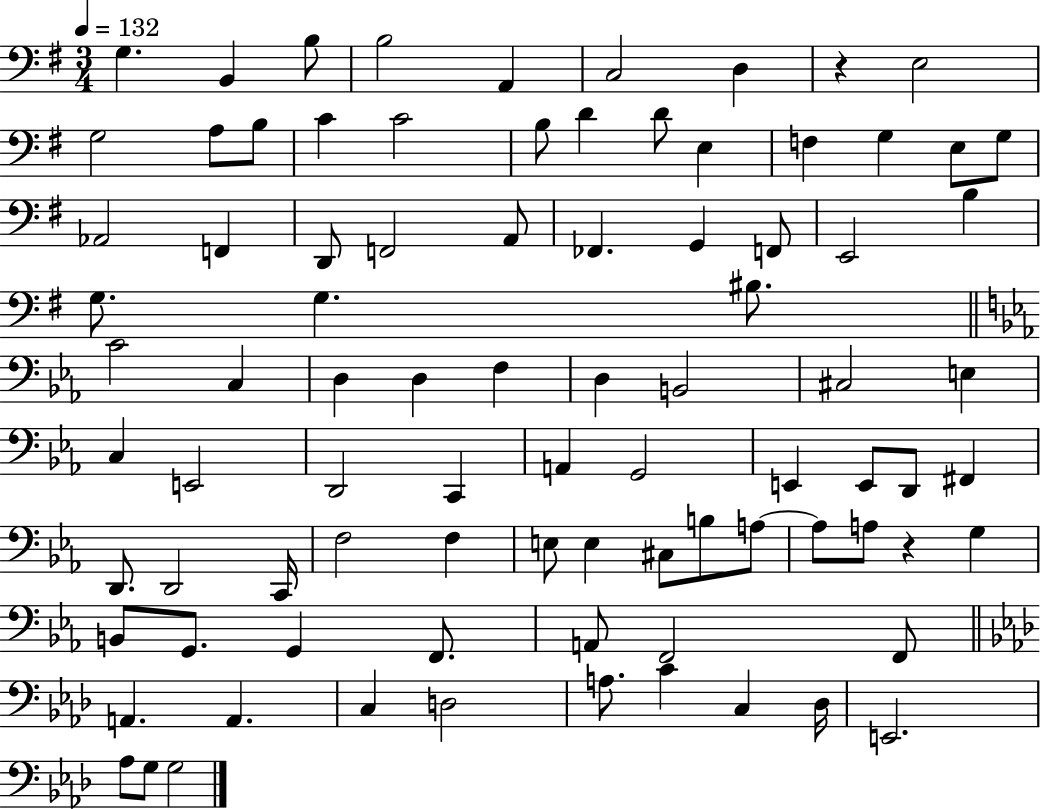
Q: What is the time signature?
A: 3/4